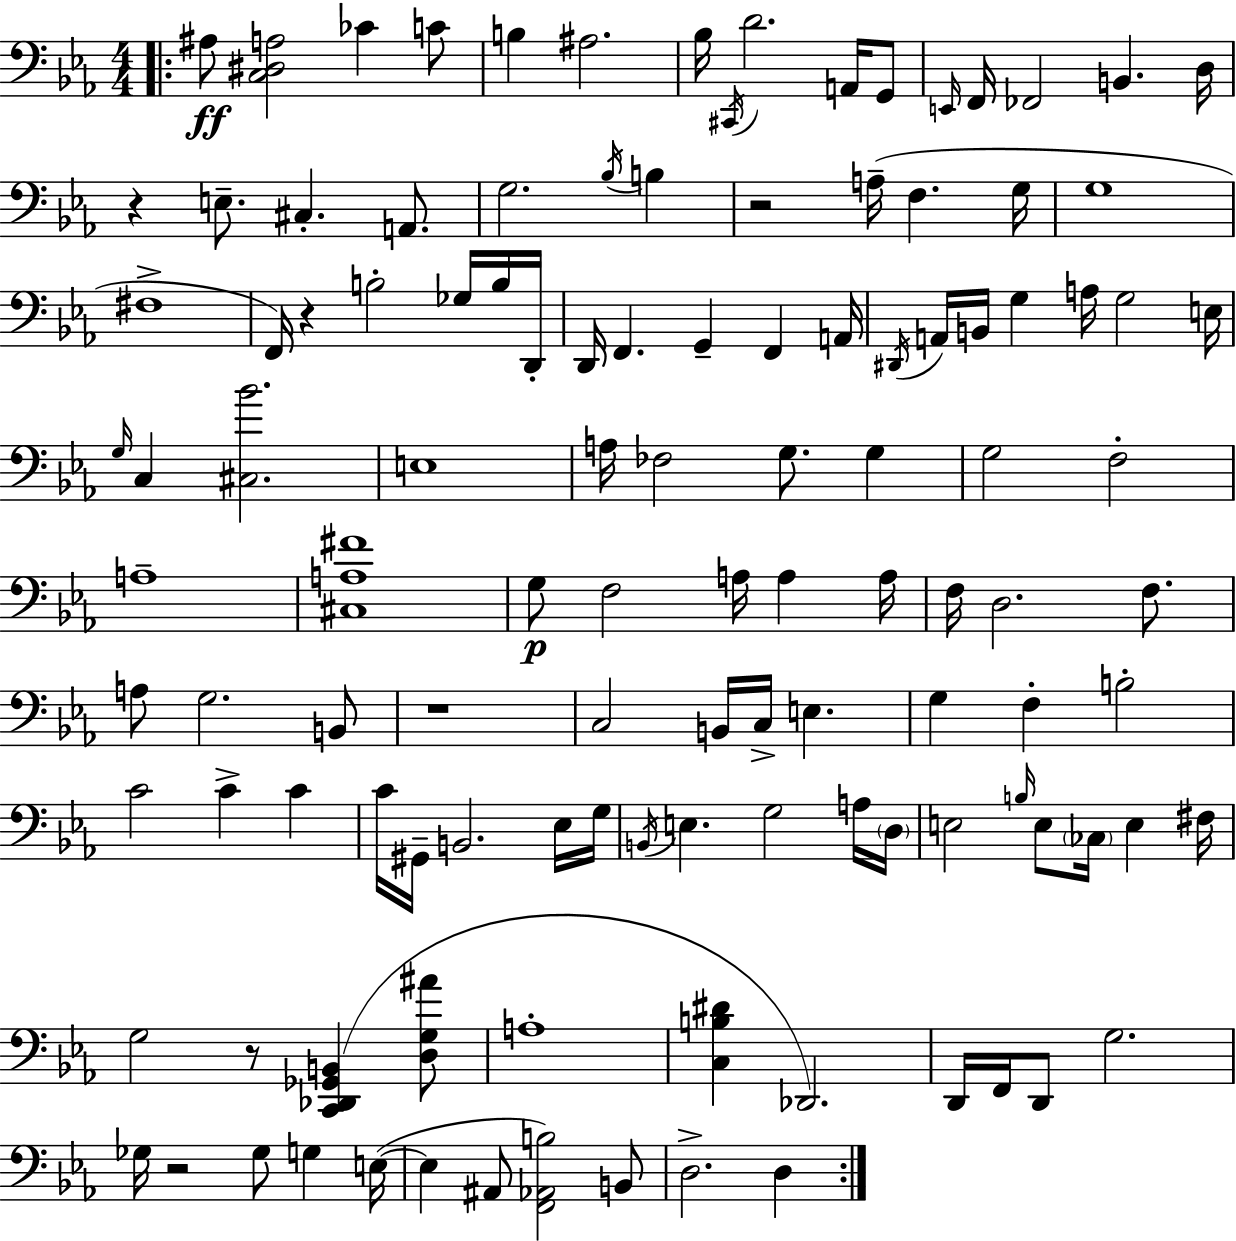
X:1
T:
M:4/4
L:1/8
K:Cm clef=bass
|: !ff!^A, [C,^D,=A,]4 _C2 =C | =B,2 ^A,6 | B,/2 {/^C,,/2} D6 =A,,/2 G,, | {=E,,/2} F,,/2 _F,,4 =B,,3 D,/2 |
z2 !tenuto!=E,3/2 .^C,3 =A,,3/2 | G,6 {/B,/2} =B,2 | z4 (!tenuto!=A,/2 F,3 G,/2 | G,8 |
!accent!^F,8 | F,,/2) z2 .=B,4 _G,/2 =B,/2 .D,,/2 | D,,/2 F,,3 !tenuto!G,,2 F,,2 =A,,/2 | {/^D,,/2} =A,,/2 =B,,/2 G,2 =A,/2 G,4 =E,/2 |
{G,/2} C,2 [^C,B]6 | =E,8 | =A,/2 _F,4 G,3/2 G,2 | G,4 .F,4 |
!tenuto!=A,8 | [^C,=A,^F]8 | !p!G, F,4 =A,/2 =A,2 =A,/2 | F,/2 D,6 F,3/2 |
=A, G,6 =B,, | z8 | C,4 =B,,/2 !accent!C,/2 =E,3 | G,2 .F,2 .=B,4 |
C4 !accent!C2 C2 | C/2 !tenuto!^G,,/2 =B,,6 E,/2 =G,/2 | {/=B,,/2} =E,3 G,4 =A,/2 D,/2 | =E,4 {=B,/2} =E, _C,/2 =E,2 ^F,/2 |
G,4 z ([C,,_D,,_G,,=B,,]2 [=D,=G,^A] | .=A,8 | [C,=B,^D]2 _D,,6) | D,,/2 F,,/2 D,, G,6 |
_G,/2 z4 _G, =G,2 (=E,/2- | =E,2 ^A,, [F,,_A,,=B,]4) =B,, | !accent!D,6 D,2 :|